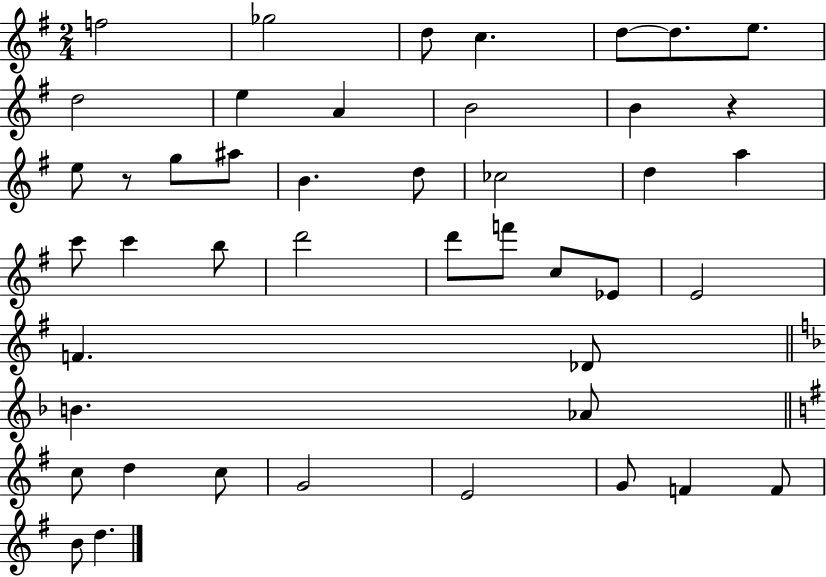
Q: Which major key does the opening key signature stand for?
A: G major